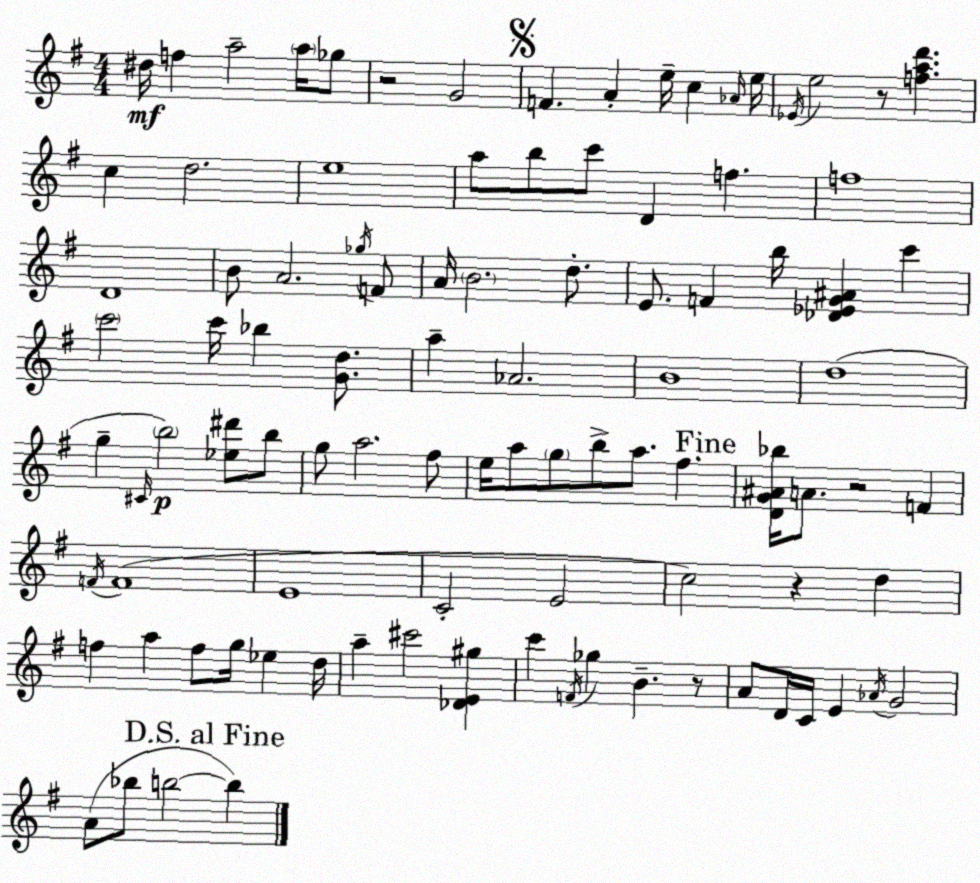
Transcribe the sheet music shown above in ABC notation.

X:1
T:
M:4/4
L:1/8
K:Em
!mf!^d/2 =f2 !tenuto!a4 a/2 _g | z4 G4 !segno!| =F3 .A2 !tenuto!e/2 c2 {_A/2} e/2 | {/_E/2} =e4 z [=fad']3 |
c2 d6 | e8 | a b c' D2 =f3 | =f8 |
D8 | B A6 {/_g/2} =F | A/2 B6 .d3/2 | E3/2 =F2 b/2 [_D_EG^A]2 c'2 |
c'4 c'/2 _b2 [Gd]3/2 | !tenuto!a2 _A6 | B8 | (d8 |
!tenuto!g2 {^C/2} !p!b4) [_e^d'] b | g a6 f | e/2 a g !accent!b a3/2 f3 "^Fine"| [DG^A_b]/2 =A3/2 z4 =F2 |
{/=F/2} (=F8 | E8 | .C4 E4 | c4) z2 d2 |
=f2 a2 =f g/2 _e2 d/2 | !tenuto!a2 ^c'4 [_DE^g]2 | c'2 {/=F/2} _g2 !tenuto!B3 z | A D/2 C/2 E2 {/_A/2} G4 |
(A _b =b4- =b2) "^D.S. al Fine"|]